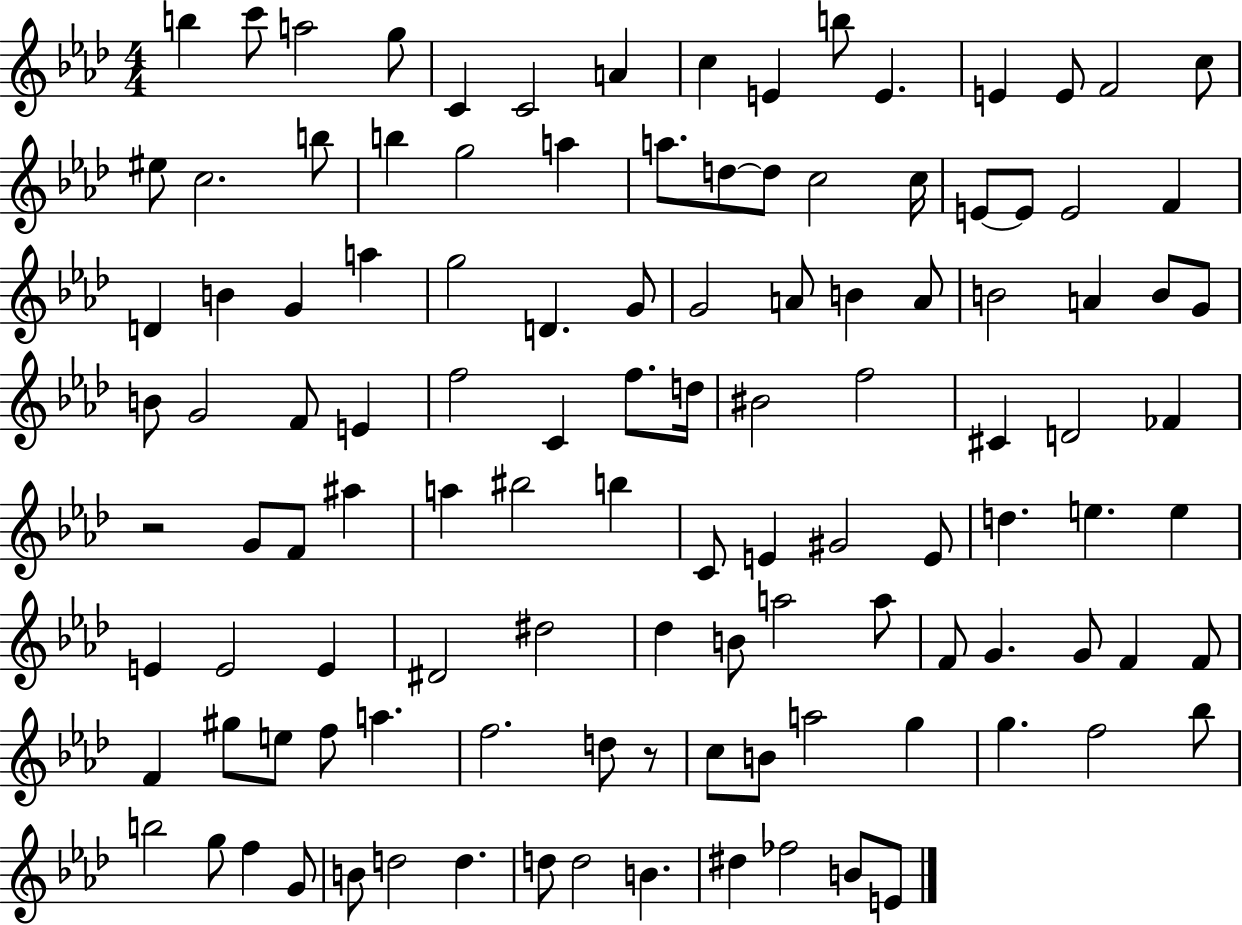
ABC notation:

X:1
T:
M:4/4
L:1/8
K:Ab
=b2 c' =a4 g | C2 C4 =A2 | c2 =E2 =b =E3 | =E2 =E F4 c |
^e c6 =b | =b2 g4 =a2 | =a3/2 =d- =d c4 c/2 | =E- =E =E4 F2 |
=D2 =B2 G2 =a2 | g4 =D3 G | G4 =A =B2 =A | =B4 =A2 =B G |
=B G4 F =E2 | f4 C2 f3/2 =d/2 | ^B4 f4 | ^C2 =D4 _F2 |
z4 G F ^a2 | =a2 ^b4 =b2 | C =E2 ^G4 =E | =d3 =e3 =e2 |
=E2 =E4 =E2 | ^D4 ^d4 | d2 =B =a4 =a | F G3 G F2 F |
F2 ^g =e f =a3 | f6 =d z | c =B =a4 g2 | g3 f4 b |
=b4 g f2 G | =B =d4 =d3 | =d =d4 =B3 | ^d2 _f4 =B =E |]